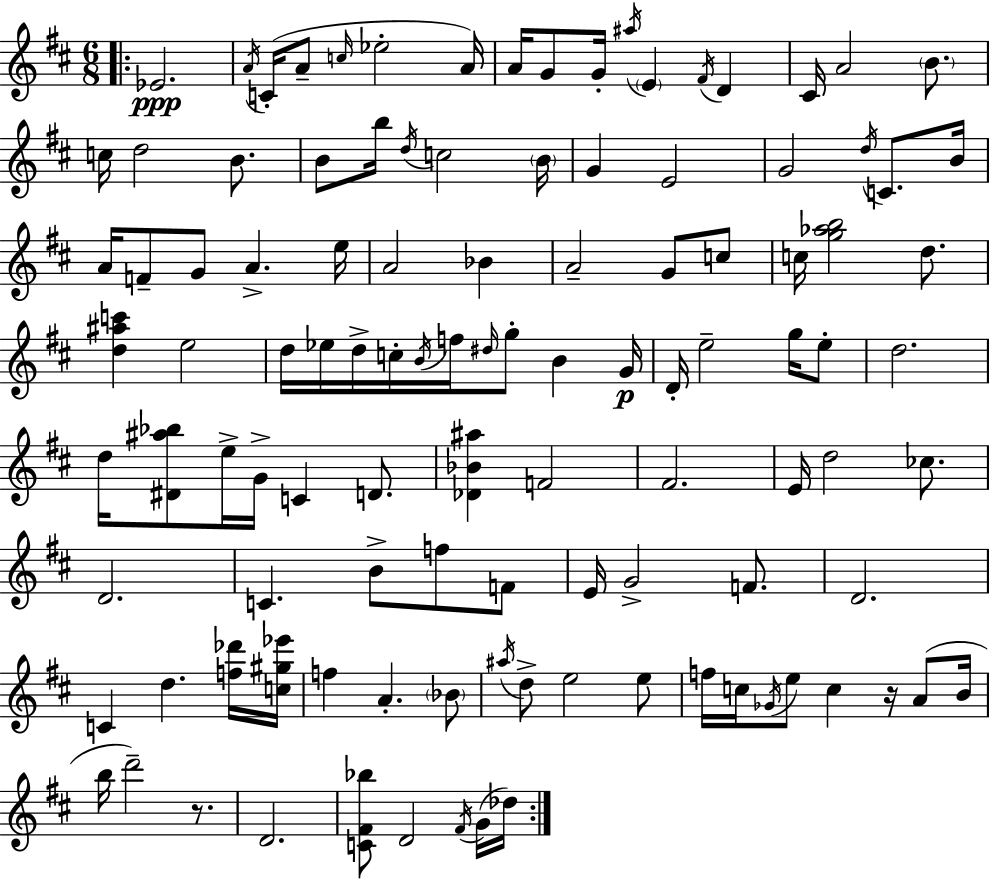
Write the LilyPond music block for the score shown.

{
  \clef treble
  \numericTimeSignature
  \time 6/8
  \key d \major
  \repeat volta 2 { \bar ".|:" ees'2.\ppp | \acciaccatura { a'16 }( c'16-. a'8-- \grace { c''16 } ees''2-. a'16) | a'16 g'8 g'16-. \acciaccatura { ais''16 } \parenthesize e'4 \acciaccatura { fis'16 } d'4 | cis'16 a'2 \parenthesize b'8. | \break c''16 d''2 b'8. | b'8 b''16 \acciaccatura { d''16 } c''2 \parenthesize b'16 | g'4 e'2 | g'2 \acciaccatura { d''16 } c'8. b'16 | \break a'16 f'8-- g'8 a'4.-> e''16 | a'2 bes'4 | a'2-- g'8 c''8 | c''16 <g'' aes'' b''>2 d''8. | \break <d'' ais'' c'''>4 e''2 | d''16 ees''16 d''16-> c''16-. \acciaccatura { b'16 } f''16 \grace { dis''16 } g''8-. b'4 g'16\p | d'16-. e''2-- g''16 e''8-. | d''2. | \break d''16 <dis' ais'' bes''>8 e''16-> g'16-> c'4 d'8. | <des' bes' ais''>4 f'2 | fis'2. | e'16 d''2 ces''8. | \break d'2. | c'4. b'8-> f''8 f'8 | e'16 g'2-> f'8. | d'2. | \break c'4 d''4. <f'' des'''>16 <c'' gis'' ees'''>16 | f''4 a'4.-. \parenthesize bes'8 | \acciaccatura { ais''16 } d''8-> e''2 e''8 | f''16 c''16 \acciaccatura { ges'16 } e''8 c''4 r16 a'8( b'16 | \break b''16 d'''2--) r8. | d'2. | <c' fis' bes''>8 d'2 \acciaccatura { fis'16 }( g'16 des''16) | }
}